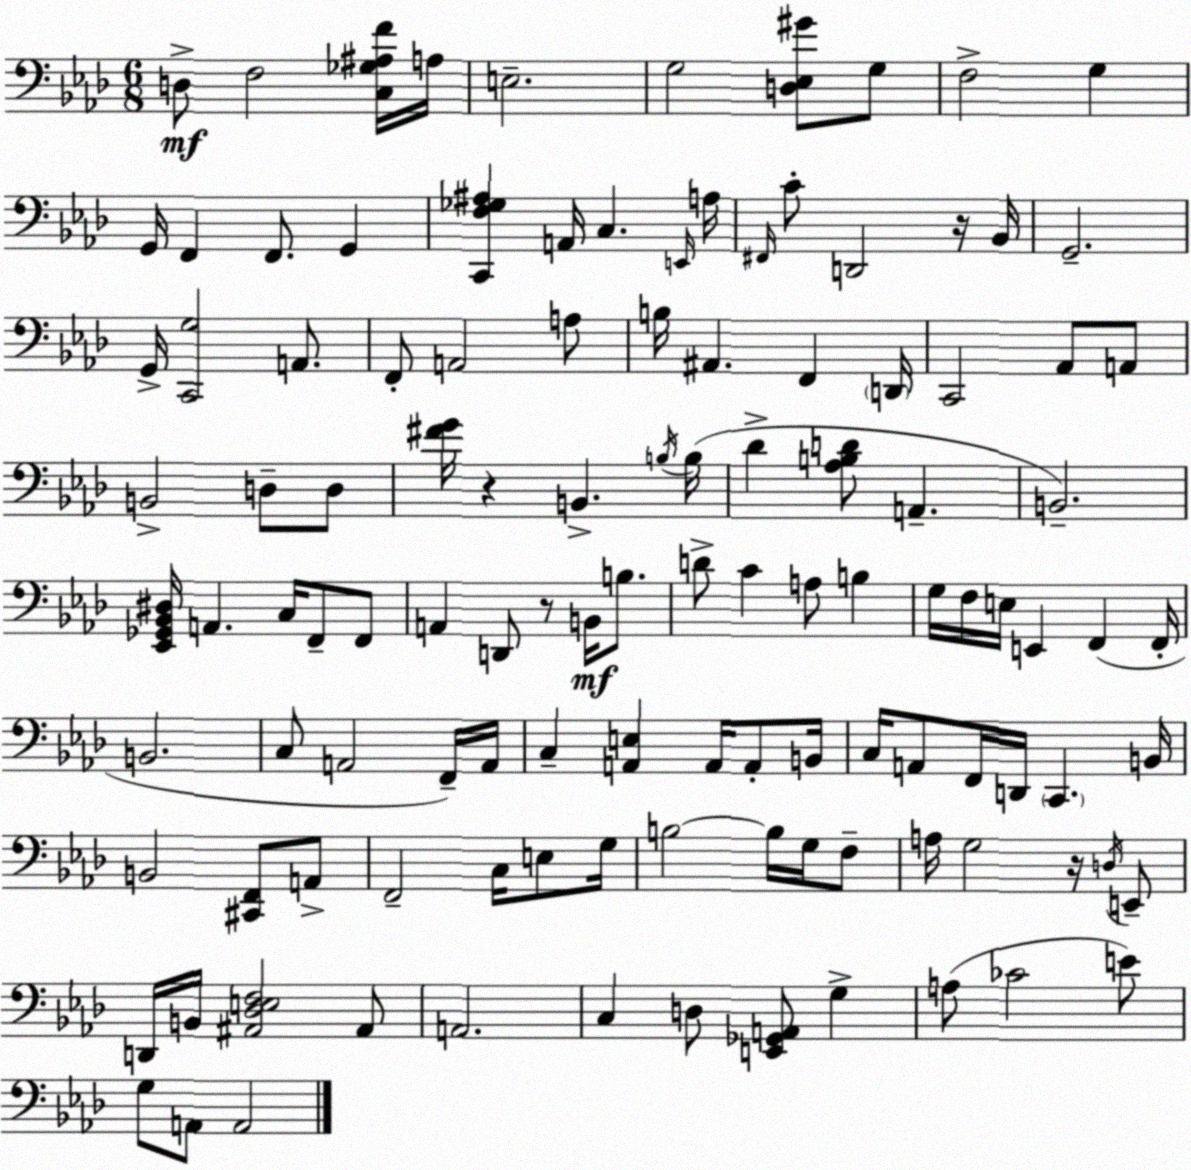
X:1
T:
M:6/8
L:1/8
K:Ab clef=bass
!mf!!accent!=D, F,4 [C,_G,^A,F]/2 =A,/2 | !tenuto!=E,6 | G,4 [=D,E,^G] =G, | !accent!F,4 G,2 |
G,,/2 F,,2 F,,3/2 G,,2 | [C,,F,_G,^A,]2 =A,,/2 C,3 {=E,,/2} =A,/2 | {^F,,/2} .C =D,,4 z/2 B,,/2 | !tenuto!G,,6 |
!accent!G,,/2 [C,,G,]4 =A,,3/2 | .F,, =A,,4 =A, | =B,/2 ^A,,3 F,,2 =D,,/2 | C,,4 A,, =A,, |
!accent!=B,,4 !tenuto!=D, =D, | [^FG]/2 z2 !accent!=B,,3 {/=B,/2} (=B,/2 | !accent!D2 [A,=B,=D] !tenuto!=A,,3 | !tenuto!=B,,6) |
[E,,_G,,B,,^D,]/2 =A,,3 C,/2 !tenuto!F,, F,, | =A,,2 =D,, z !mf!=B,,/2 =B,3/2 | !accent!=D C2 =A, =B,2 | G,/2 F,/2 =E,/2 =E,,2 (F,,2 .F,,/2 |
=B,,6 | C, =A,,4 !tenuto!F,,/2) =A,,/2 | !tenuto!C,2 [=A,,=E,]2 =A,,/2 .=A,, =B,,/2 | C,/2 =A,, F,,/2 =D,,/2 C,,3 =B,,/2 |
=B,,4 [^C,,F,,] !accent!=A,, | !tenuto!F,,4 C,/2 =E, G,/2 | =B,4- =B,/2 G,/2 !tenuto!F, | =A,/2 G,4 z/2 {/=D,/2} !tenuto!=E,, |
=D,,/2 =B,,/2 [^A,,_D,=E,F,]4 ^A,, | =A,,6 | C,2 =D, [=E,,_G,,=A,,] !accent!=G,2 | (=A, _C4 =E) |
G, =A,, =A,,4 |]